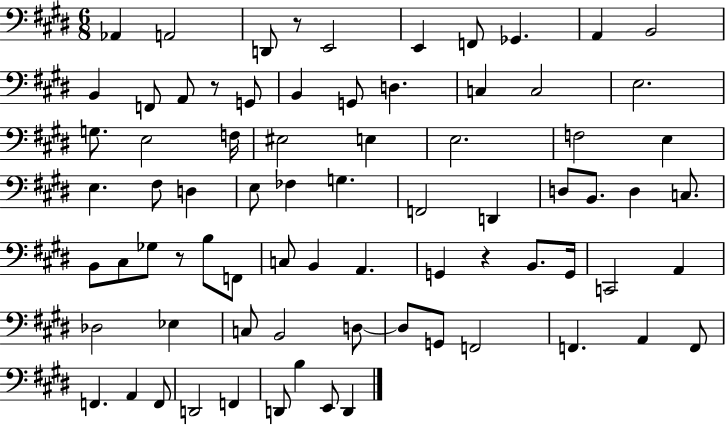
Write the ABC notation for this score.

X:1
T:
M:6/8
L:1/8
K:E clef=bass
_A,,2 =A,,4 | =D,, z E,,4 | E,,2 =F,, _G,,3 | A,,2 B,,4 |
B,,2 =F,, A,, z =G,, | B,,2 =G,, =D,3 | =C,2 =C,4 | E,6 |
=G,3/2 E,4 =F,/2 | ^E,4 =E,2 | E,6 | =F,4 E,2 |
E,3 F, =D,2 | E, _F,2 =G,3 | =F,,4 =D,,2 | =D, B,,3/2 =D,2 =C,3/2 |
B,, C, _G, z B, =F,, | =C, B,,2 A,,3 | =G,,2 z2 B,,3/2 =G,,/2 | =C,,4 A,,2 |
_D,4 _E,2 | =C, B,,4 =D,- | =D, =G,, =F,,4 | =F,,3 A,,2 =F,, |
=F,,3 A,,2 =F,, | =D,,4 =F,,2 | =D,, B,2 E,, =D,,2 |]